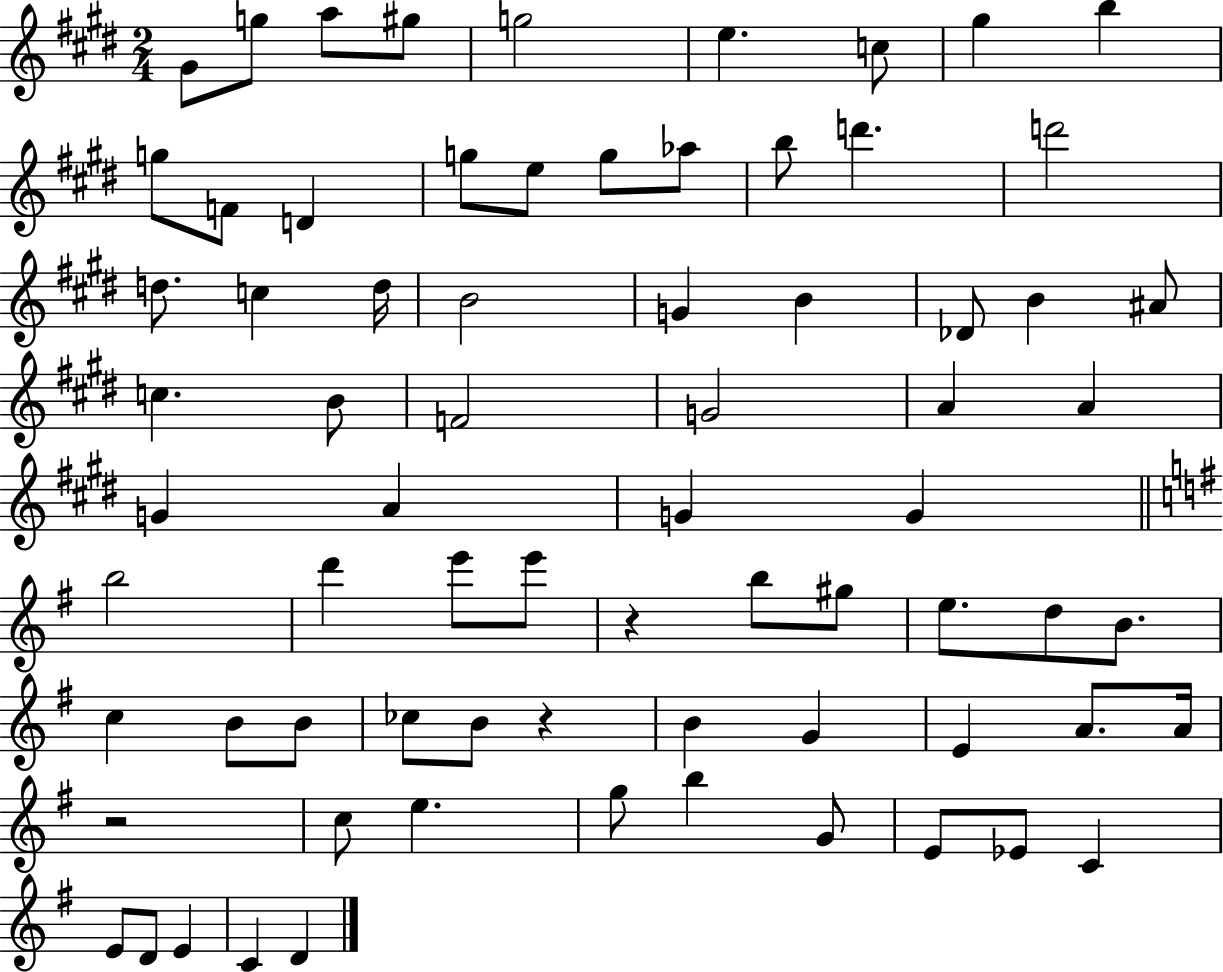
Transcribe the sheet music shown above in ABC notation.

X:1
T:
M:2/4
L:1/8
K:E
G =g a ^g | =g4 | e3 =c | g2 b2 |
=g =F =D2 | =g e =g _a | b =d'3 | =d'4 |
=d3/2 =c2 =d/2 | B4 | =G2 B2 | _D B2 ^A |
=c3 B | =F4 | =G4 | A2 A2 |
=G2 A2 | =G2 =G2 ||
K:G
b4 | d'2 e' e' | z2 b ^g | e3/2 d B3/2 |
c2 B B | _c B z2 | B2 G2 | E2 A3/2 A/2 |
z4 | c e3 | g b2 G | E _E C2 |
E D E2 | C2 D2 |]